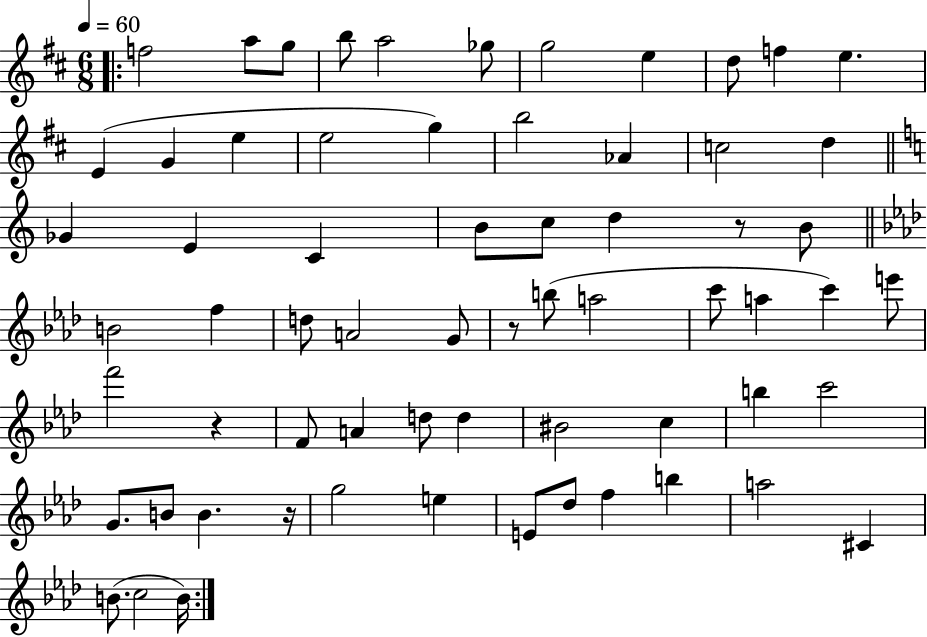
X:1
T:
M:6/8
L:1/8
Q:1/4=60
K:D
|: =f4 a g | b a4 _g | g4 e2 | d =f2 e3 |
(E2 G2 e2 | e4 g2) | b4 _A2 | =c4 d2 ||
K:C
_G2 E2 C2 | B c d2 z B ||
K:Ab
=B4 f2 | =d =A4 G | z (=b =a4 | c' =a2 c'2) =e' |
f'4 z2 | F =A2 =d =d2 | ^B4 c2 | =b2 c'4 |
G3/2 =B =B3 z/2 | g4 =e2 | =E d f2 =b2 | =a4 ^C2 |
(=B3/2 c4 =B/2) :|